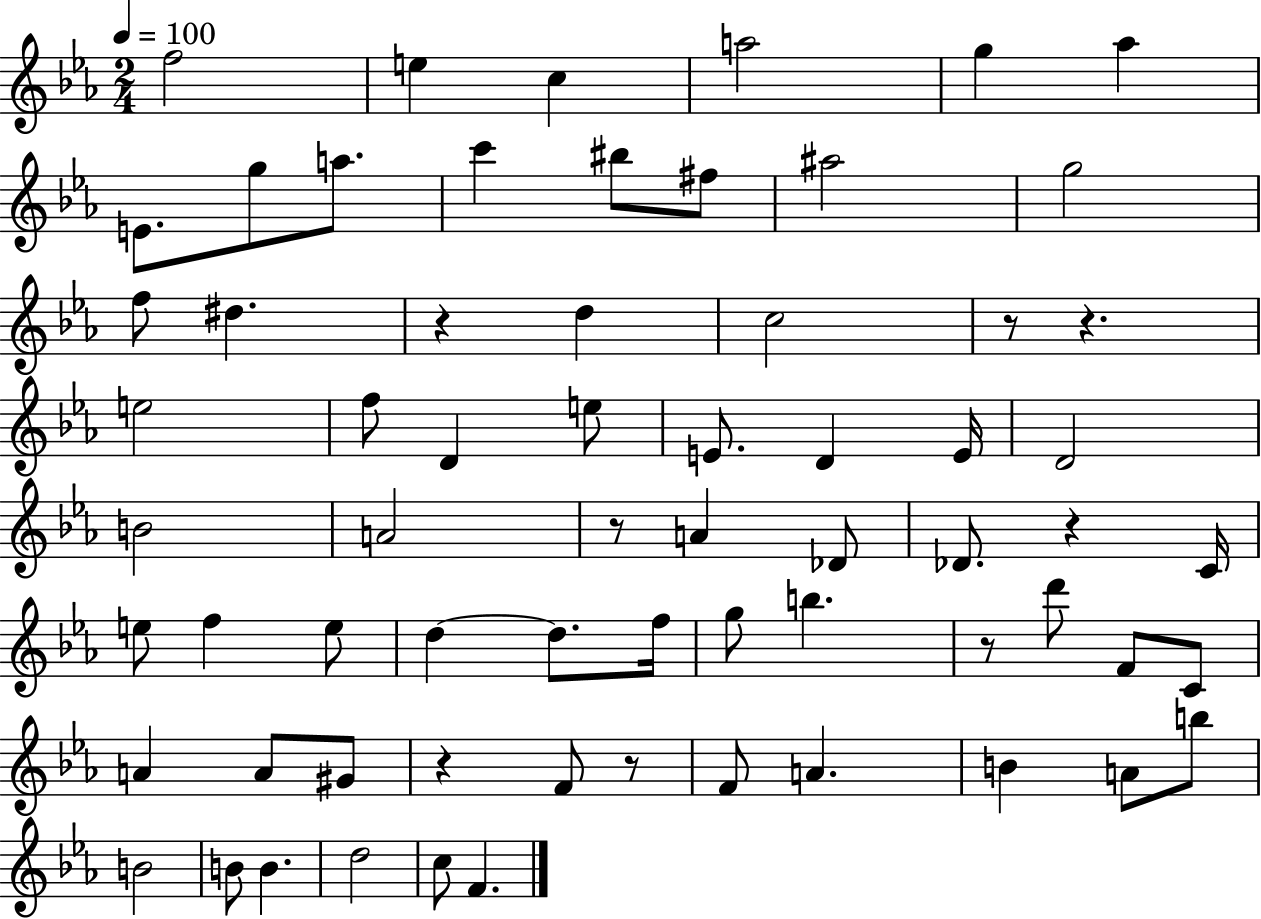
X:1
T:
M:2/4
L:1/8
Q:1/4=100
K:Eb
f4 | =e2 c2 | =a4 | g2 a2 |
=E3/2 g =a3/2 | c'2 ^b ^f | ^a4 | g4 |
f ^d3 | z2 d2 | c4 | z z3 |
=e4 | f D2 =e | =E3/2 D2 =E/2 | D4 |
=B4 | =A4 | z =A2 _D | _D3/2 z2 C/2 |
=e f2 =e | d2- d3/2 f/2 | g =b3 | z d' F C |
=A2 =A ^G | z2 F z | F =A3 | =B2 =A =b |
=B4 | =B =B3 | d4 | c F3 |]